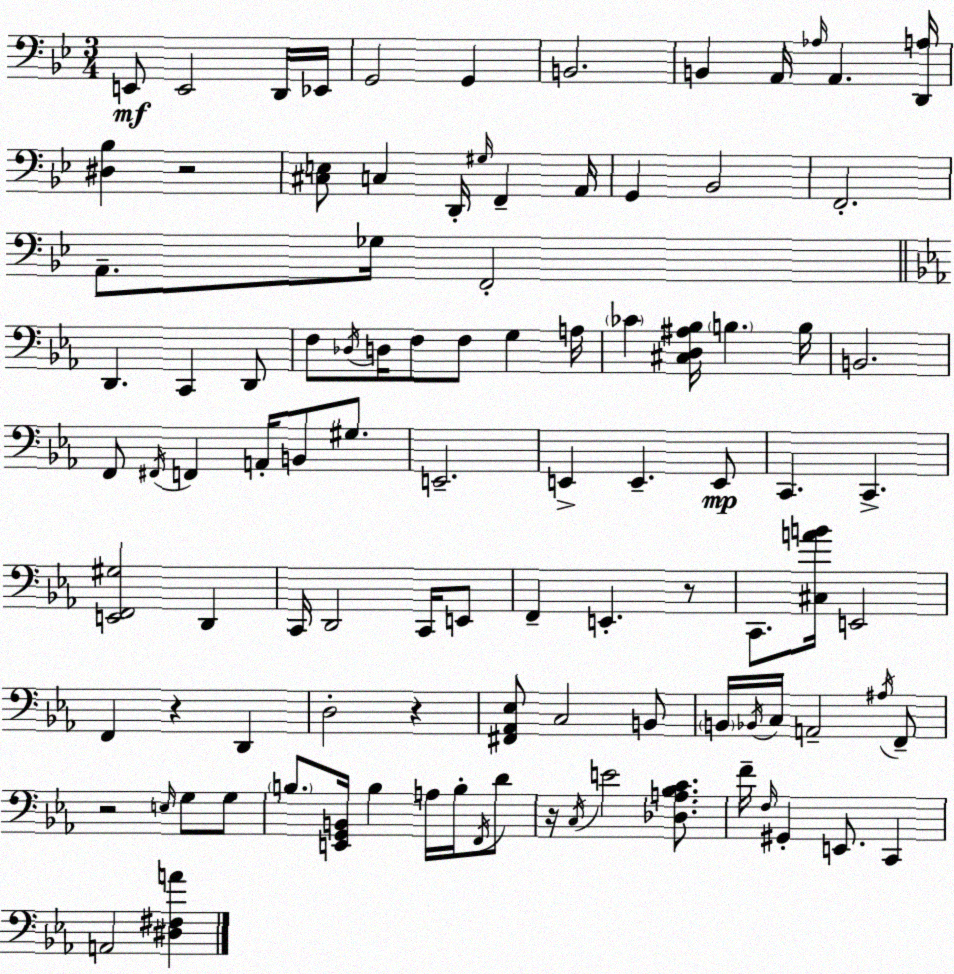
X:1
T:
M:3/4
L:1/8
K:Gm clef=bass
!mf!=E,, =E,,4 D,,/2 _E,,/2 | G,,4 G,,2 | =B,,6 | =B,,2 A,,/2 {_A,/2} =A,,3 [D,,=A,]/2 |
[^D,B,]2 z4 | [^C,=E,] =C,2 .D,,/2 {^G,/2} !tenuto!F,,2 A,,/2 | G,,2 B,,4 | .F,,6 |
!tenuto!A,,3/2 _G,/2 .F,,4 ||
K:Eb clef=bass
D,,3 C,,2 D,, | F, {/_D,/2} =D,/2 F, F, G,2 =A,/2 | _C2 [^C,D,^A,B,]/2 =B,3 =B,/2 | =B,,6 |
F,, {/^F,,/2} =F,,2 .=A,,/2 =B,, ^G,3/2 | !tenuto!=E,,6 | !accent!=E,,2 !tenuto!=E,,3 !mp!=E,, | C,,3 !accent!C,,3 |
[=E,,F,,^G,]4 D,,2 | C,,/2 D,,4 C,,/2 =E,, | !tenuto!F,,2 .=E,,3 z | C,,3/2 [^C,=A=B]/2 =E,,4 |
F,,2 z2 D,,2 | .D,4 z2 | [^F,,A,,E,] C,4 =B,, | =B,,/2 {/_B,,/2} C,/2 !tenuto!=A,,4 {/^A,/2} !tenuto!F,, |
z4 {=E,/2} G, G, | =B,3/2 [=E,,G,,=B,,]/2 =B,2 =A,/2 .=B,/2 {/F,,/2} D | z/2 {/C,/2} =E4 [_D,=A,B,C]3/2 | !tenuto!F/2 {F,/2} .^G,,2 =E,,3/2 C,,2 |
=A,,4 [^D,^F,=A]2 |]